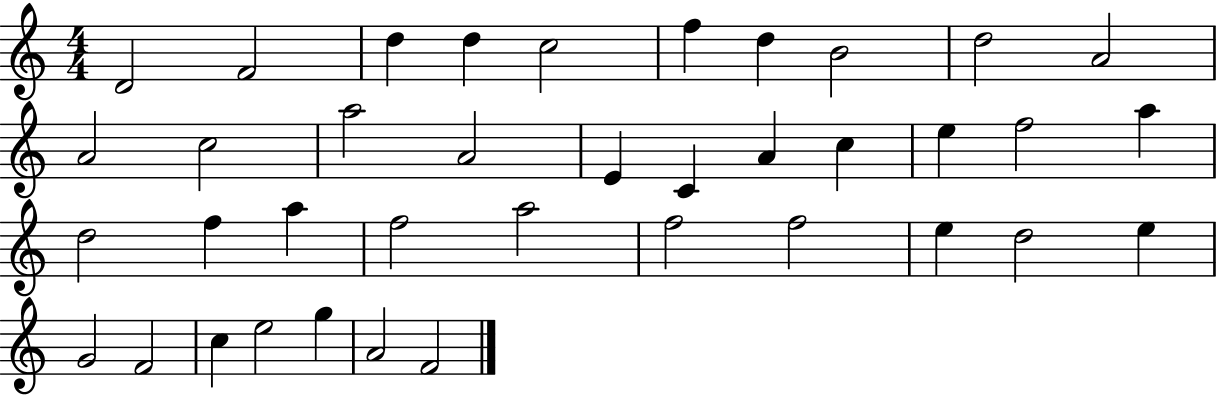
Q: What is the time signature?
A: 4/4